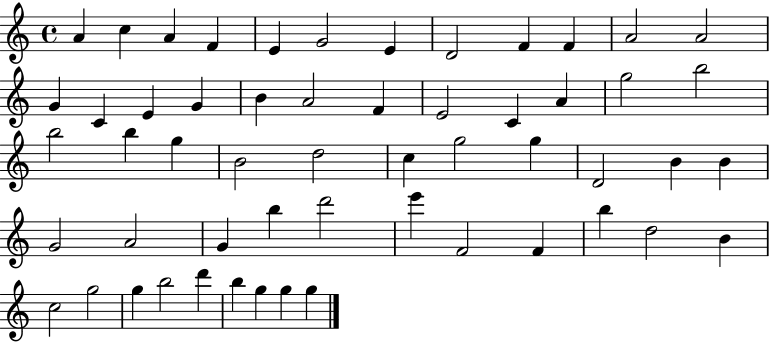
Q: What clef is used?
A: treble